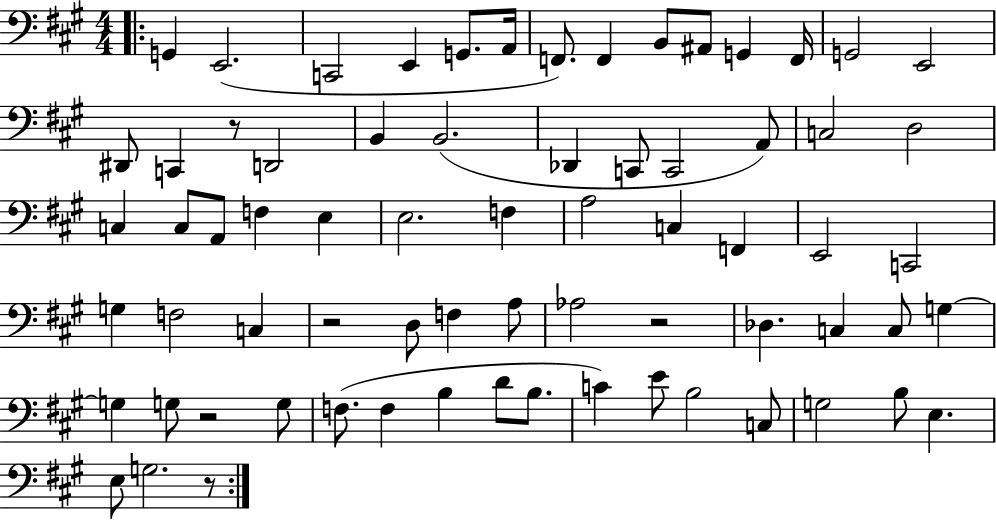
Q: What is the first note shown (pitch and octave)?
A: G2